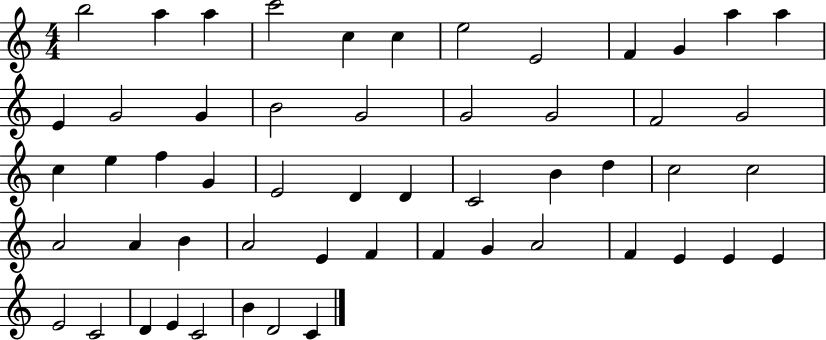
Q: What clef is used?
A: treble